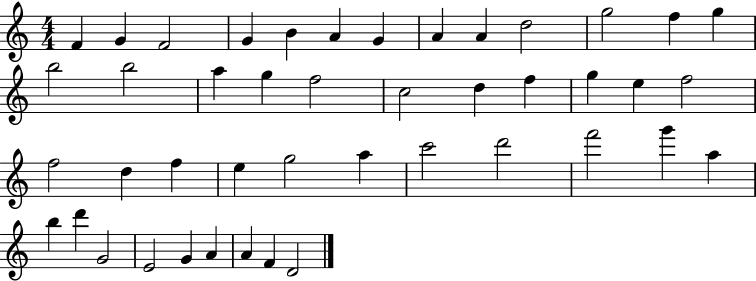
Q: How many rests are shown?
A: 0